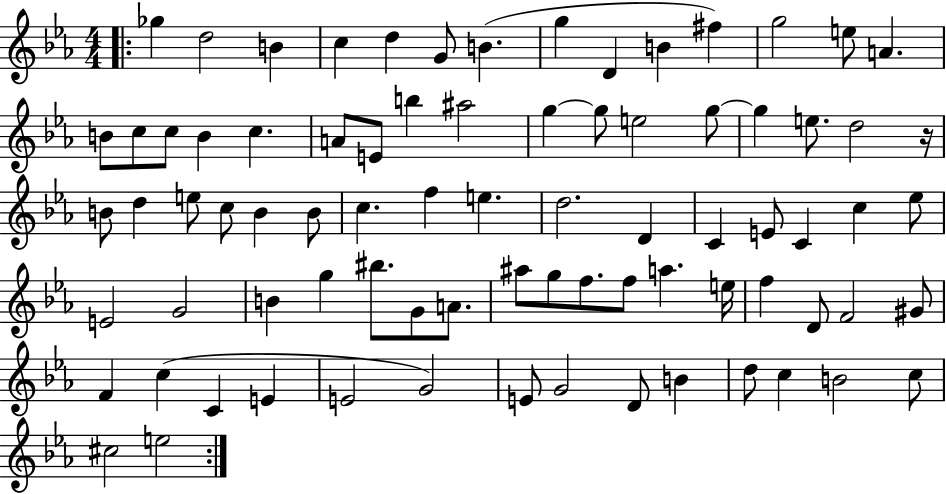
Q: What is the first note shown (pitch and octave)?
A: Gb5